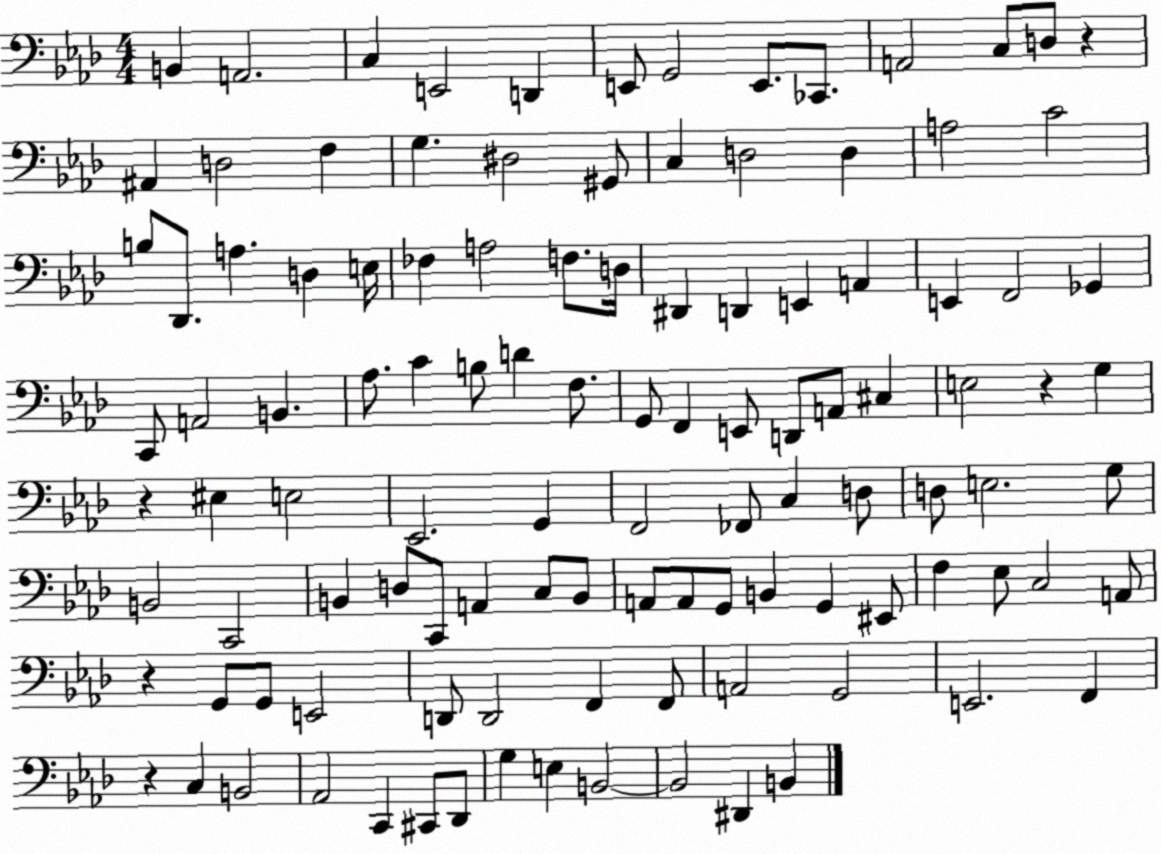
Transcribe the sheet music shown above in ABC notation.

X:1
T:
M:4/4
L:1/8
K:Ab clef=bass
=B,,2 =A,,6 | C,2 =E,,4 =D,,2 | =E,, G,,4 =E,,3/2 _C,,3/2 | =A,,4 C, =D, z2 |
^A,,2 =D,4 F,2 | G,3 ^D,4 ^G,, | C,2 =D,4 =D,2 | =A,4 C4 |
=B, D,,3/2 =A,3 =D,2 =E,/2 | _F,2 =A,4 =F,3/2 =D,/2 | ^D,,2 =D,,2 =E,,2 =A,,2 | =E,,2 F,,4 _G,,2 |
C,, =A,,4 =B,,3 | A,3/2 C2 =B, =D2 F,3/2 | G,, F,,2 =E,, =D,, =A,, ^C,2 | =E,4 z2 G,2 |
z2 ^E,2 =E,4 | E,,6 G,,2 | F,,4 _F,, C,2 =D, | =D, =E,6 G, |
=B,,4 C,,4 | =B,,2 =D, C,, =A,,2 C, =B,, | =A,, =A,, G,, =B,,2 G,,2 ^E,, | F,2 E, C,4 =A,, |
z2 G,, G,, =E,,4 | =D,, =D,,4 F,,2 F,, | =A,,4 G,,4 | =E,,6 F,,2 |
z2 C,2 =B,,4 | A,,4 C,,2 ^C,, D,, | G,2 =E,2 =B,,4- | =B,,4 ^D,,2 =B,,2 |]